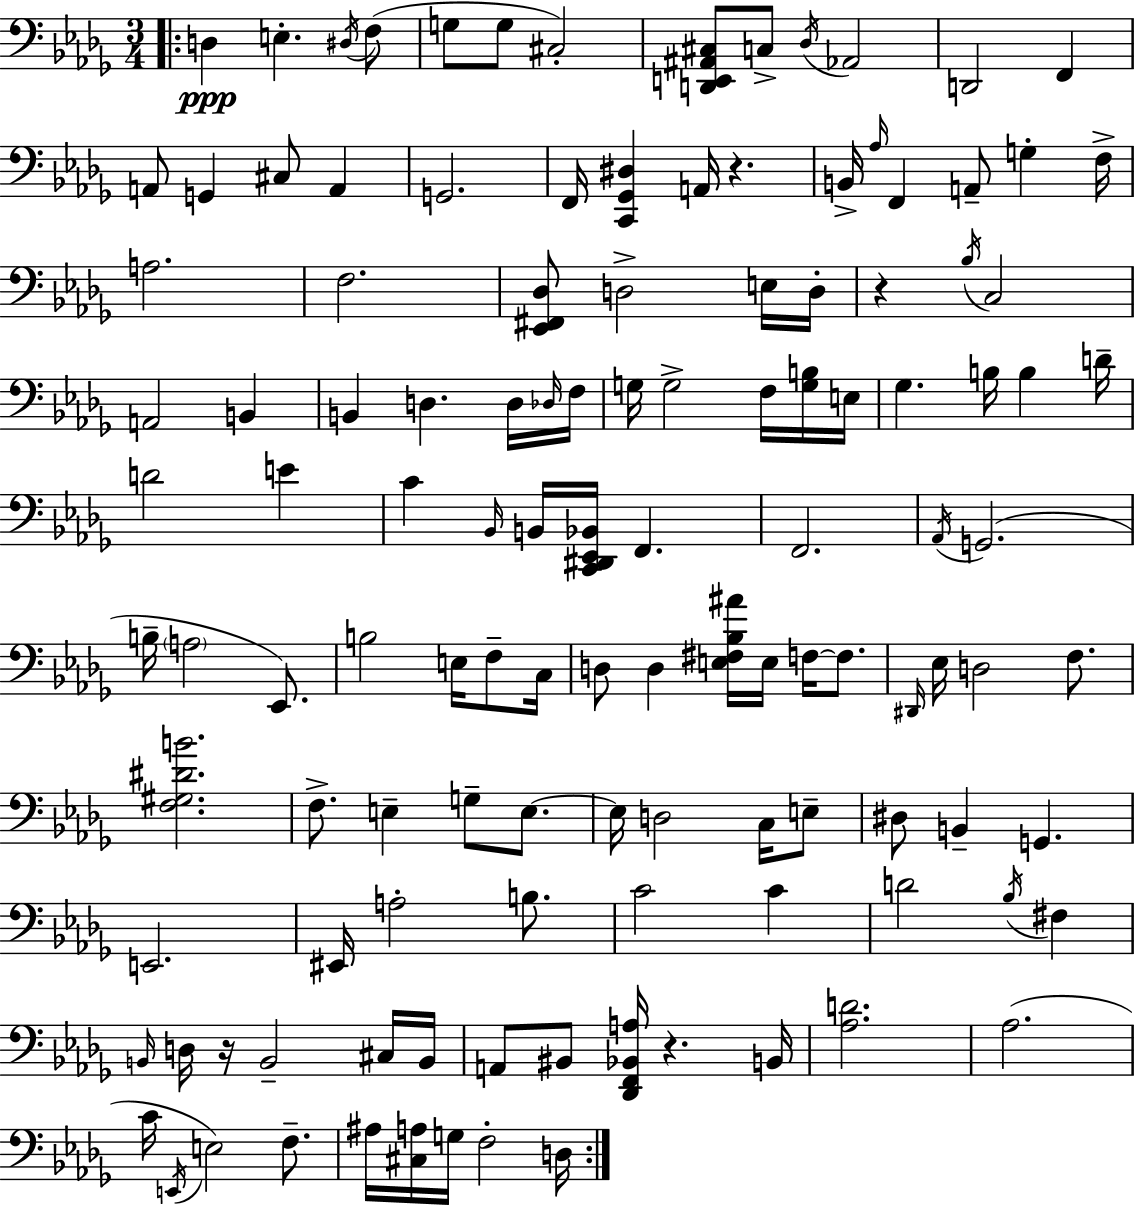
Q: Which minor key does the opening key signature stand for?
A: Bb minor